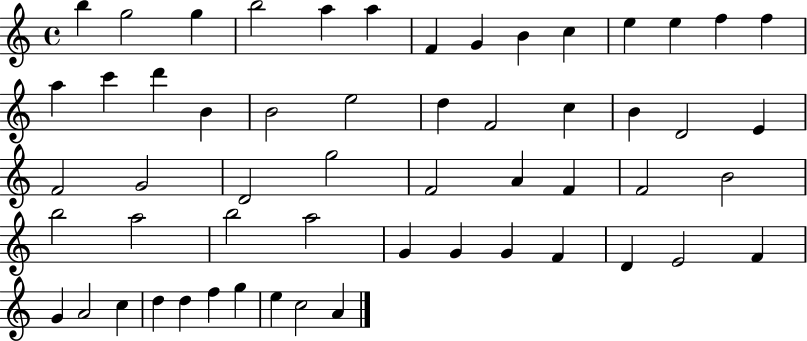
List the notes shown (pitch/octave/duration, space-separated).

B5/q G5/h G5/q B5/h A5/q A5/q F4/q G4/q B4/q C5/q E5/q E5/q F5/q F5/q A5/q C6/q D6/q B4/q B4/h E5/h D5/q F4/h C5/q B4/q D4/h E4/q F4/h G4/h D4/h G5/h F4/h A4/q F4/q F4/h B4/h B5/h A5/h B5/h A5/h G4/q G4/q G4/q F4/q D4/q E4/h F4/q G4/q A4/h C5/q D5/q D5/q F5/q G5/q E5/q C5/h A4/q